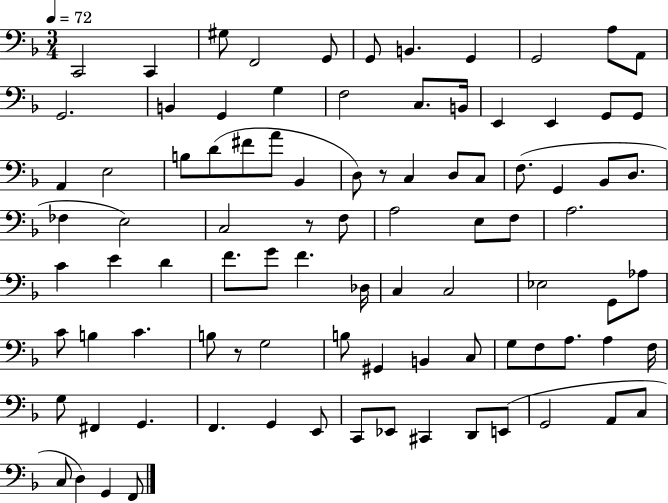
X:1
T:
M:3/4
L:1/8
Q:1/4=72
K:F clef=bass
C,,4 C,,2 | ^G, F,,4 =G,, | G,, =B,,3 G,,2 | G,,4 A, A,, |
G,,6 | =B,,2 G,,2 G,2 | F,4 C,3/2 =B,,/2 | E,,2 E,,2 G,, G,, |
A,,2 E,4 | =B, (D ^F A _B,,2 | D,) z C,2 D, C, | (F,3/2 G,,2 B,, D,3/2 |
_F,2 E,4) | C,4 z F, | A,4 E, F, | A,6 |
C2 E2 D2 | F3/2 G F3 _D,/2 | C,2 C,4 | _E,4 G,, _A, |
C =B,2 C3 | =B, z G,4 | =B, ^G,,2 =B,,2 C, | G, F, A,3/2 A,2 F,/2 |
G, ^F,,2 G,,3 | F,,3 G,,2 E,, | C,, _E,, ^C,,2 D,, (=E,, | G,,4 A,, C, |
C, D,2) G,,2 F,, |]